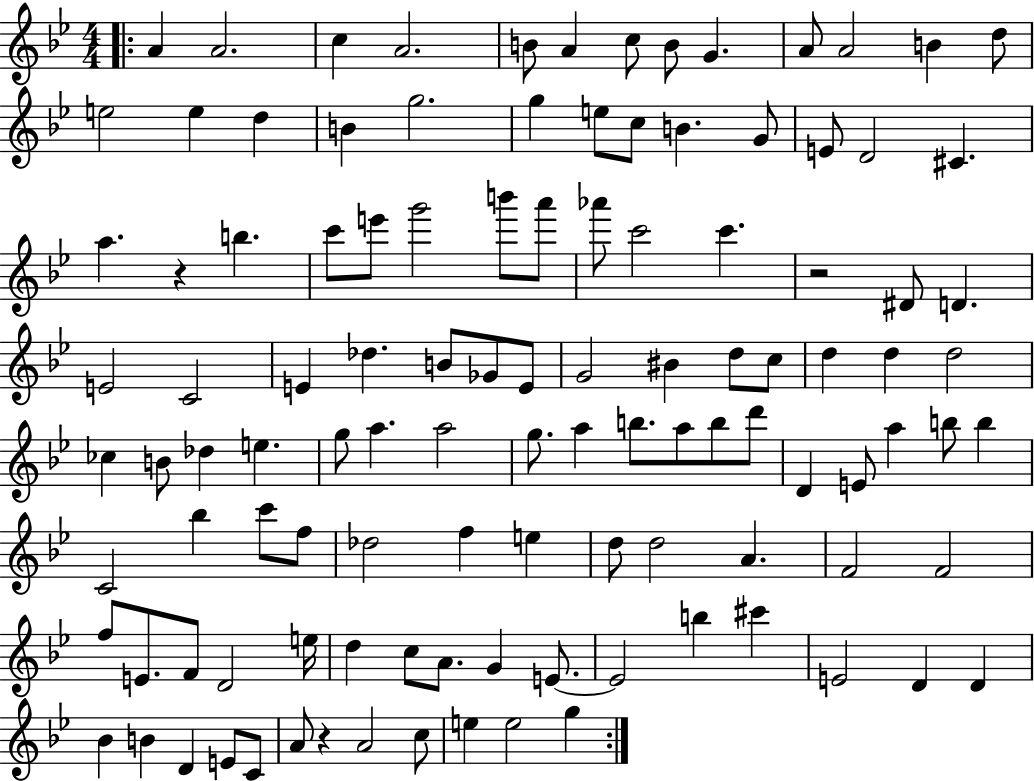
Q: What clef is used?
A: treble